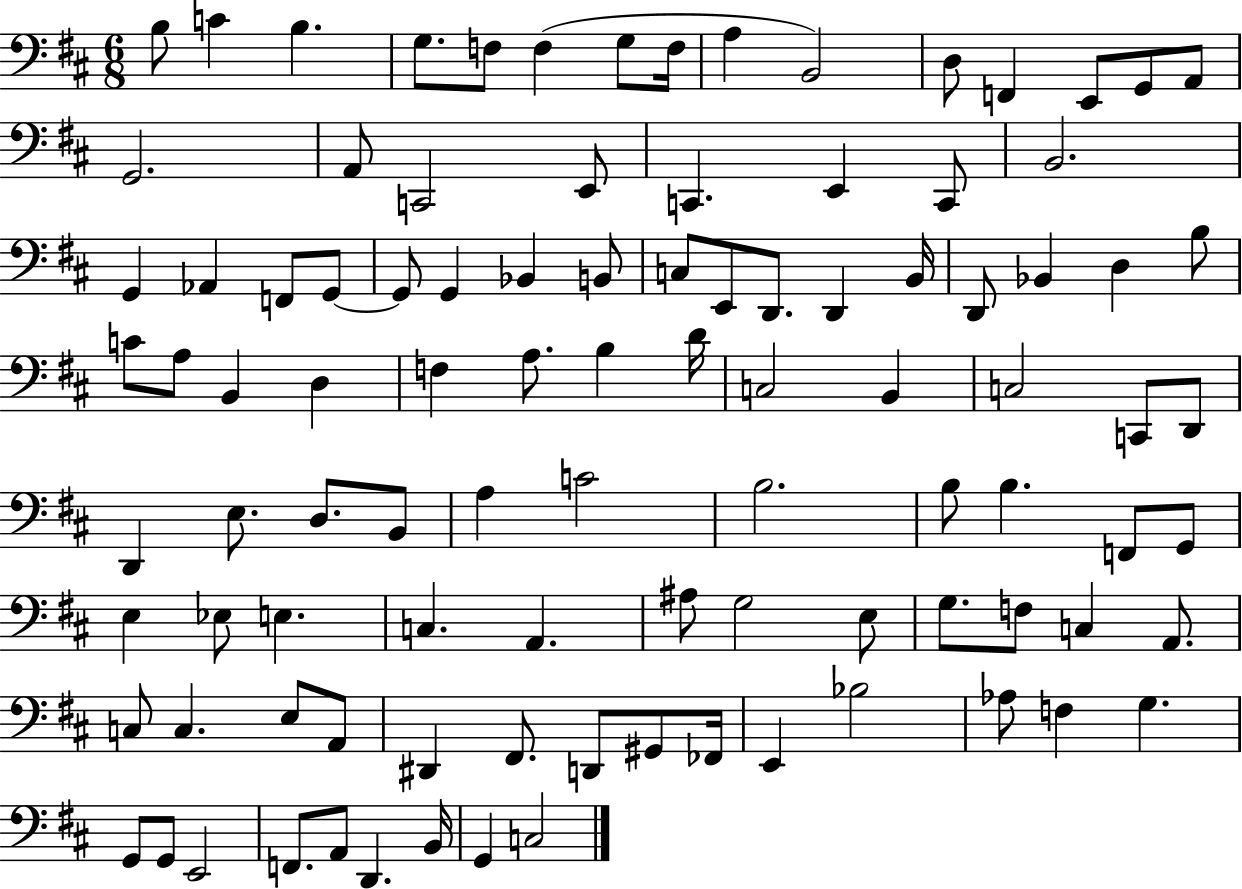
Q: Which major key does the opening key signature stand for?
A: D major